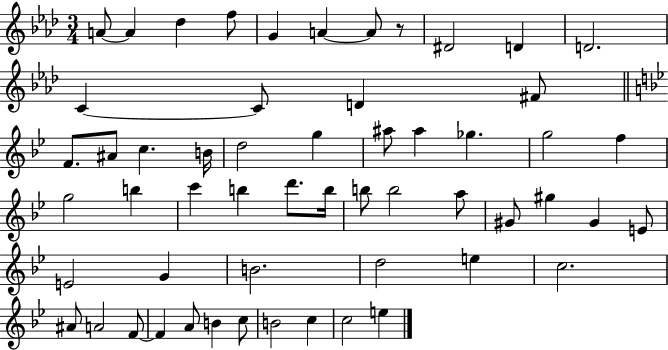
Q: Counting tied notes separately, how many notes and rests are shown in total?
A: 56